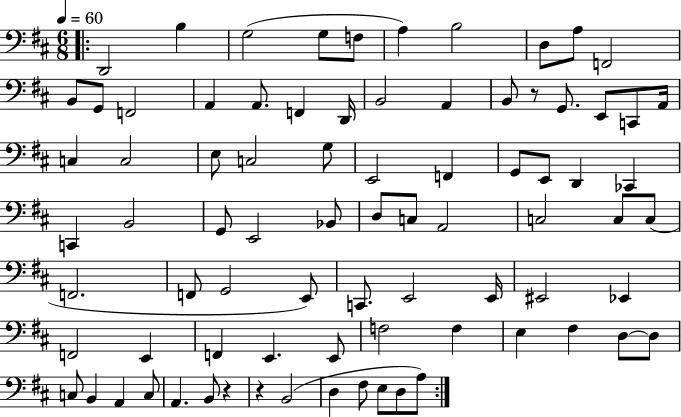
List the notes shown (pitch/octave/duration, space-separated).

D2/h B3/q G3/h G3/e F3/e A3/q B3/h D3/e A3/e F2/h B2/e G2/e F2/h A2/q A2/e. F2/q D2/s B2/h A2/q B2/e R/e G2/e. E2/e C2/e A2/s C3/q C3/h E3/e C3/h G3/e E2/h F2/q G2/e E2/e D2/q Cb2/q C2/q B2/h G2/e E2/h Bb2/e D3/e C3/e A2/h C3/h C3/e C3/e F2/h. F2/e G2/h E2/e C2/e. E2/h E2/s E#2/h Eb2/q F2/h E2/q F2/q E2/q. E2/e F3/h F3/q E3/q F#3/q D3/e D3/e C3/e B2/q A2/q C3/e A2/q. B2/e R/q R/q B2/h D3/q F#3/e E3/e D3/e A3/e